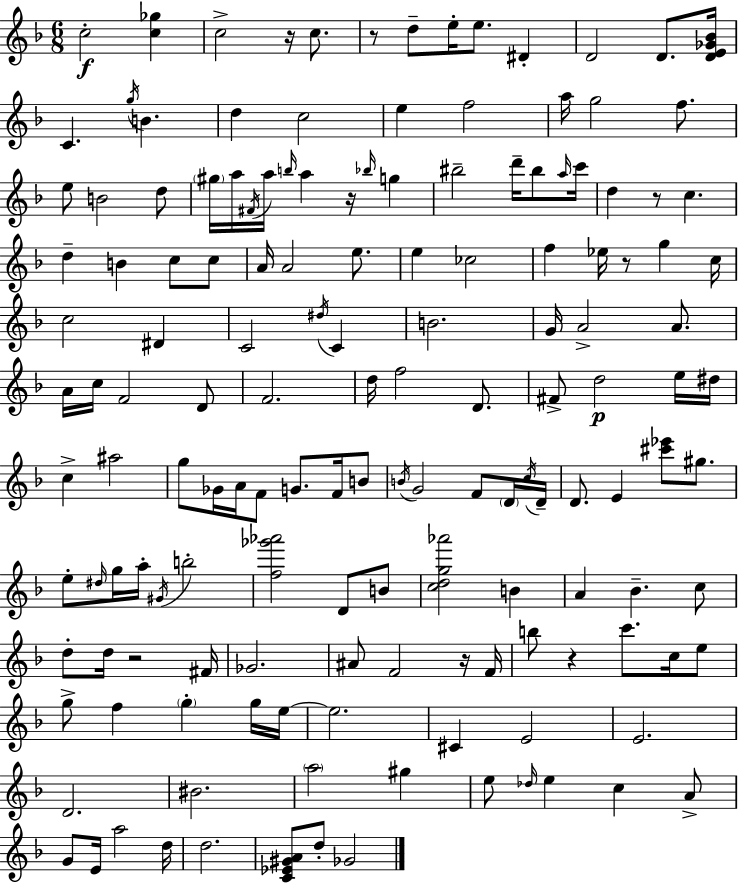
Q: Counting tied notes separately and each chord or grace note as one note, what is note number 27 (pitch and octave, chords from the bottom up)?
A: F#4